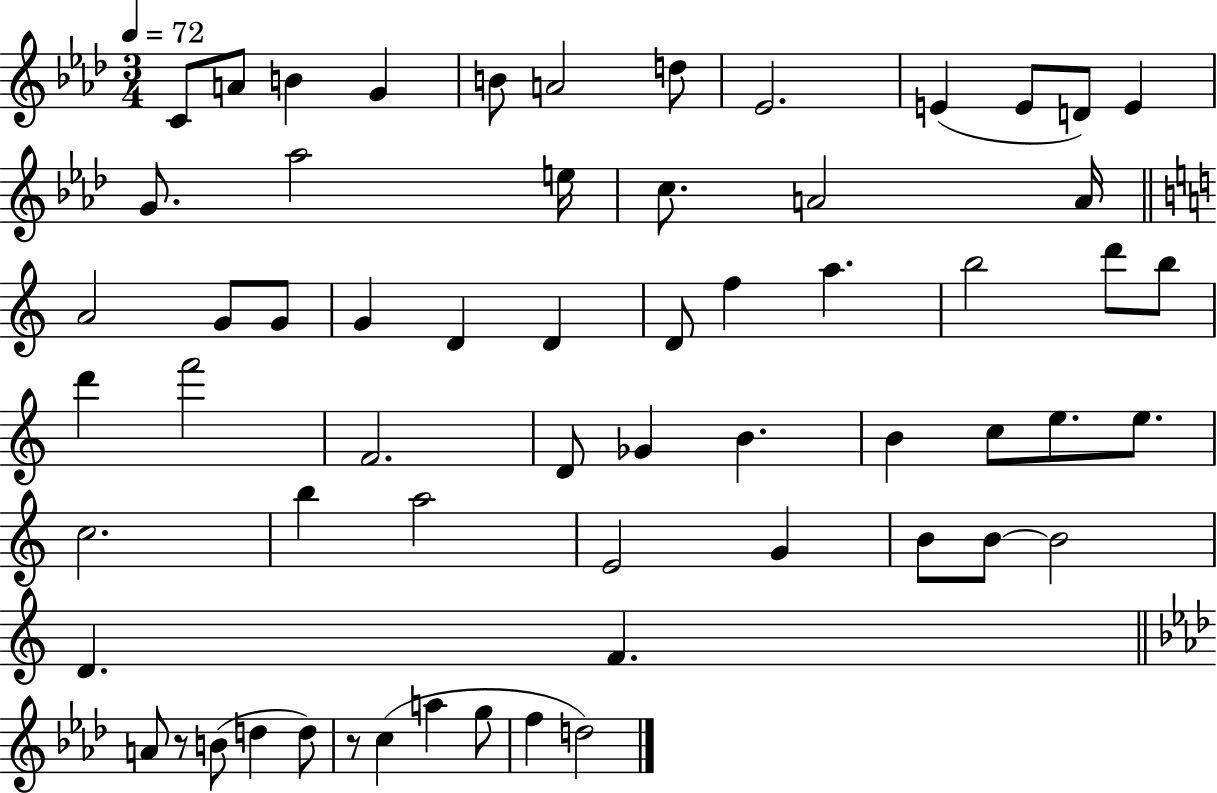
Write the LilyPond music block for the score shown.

{
  \clef treble
  \numericTimeSignature
  \time 3/4
  \key aes \major
  \tempo 4 = 72
  c'8 a'8 b'4 g'4 | b'8 a'2 d''8 | ees'2. | e'4( e'8 d'8) e'4 | \break g'8. aes''2 e''16 | c''8. a'2 a'16 | \bar "||" \break \key a \minor a'2 g'8 g'8 | g'4 d'4 d'4 | d'8 f''4 a''4. | b''2 d'''8 b''8 | \break d'''4 f'''2 | f'2. | d'8 ges'4 b'4. | b'4 c''8 e''8. e''8. | \break c''2. | b''4 a''2 | e'2 g'4 | b'8 b'8~ b'2 | \break d'4. f'4. | \bar "||" \break \key f \minor a'8 r8 b'8( d''4 d''8) | r8 c''4( a''4 g''8 | f''4 d''2) | \bar "|."
}